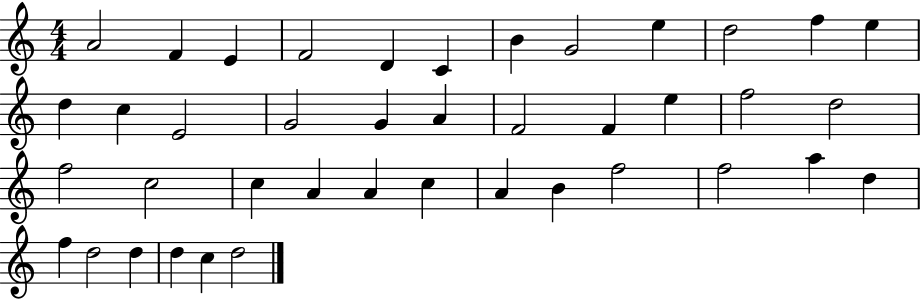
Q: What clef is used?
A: treble